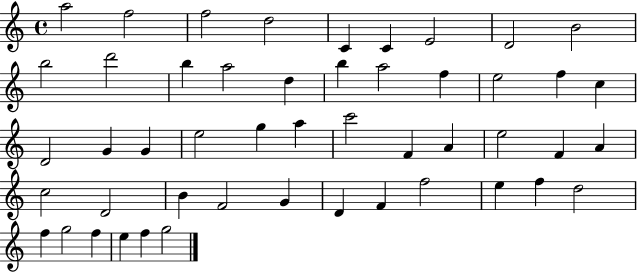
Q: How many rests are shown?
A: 0